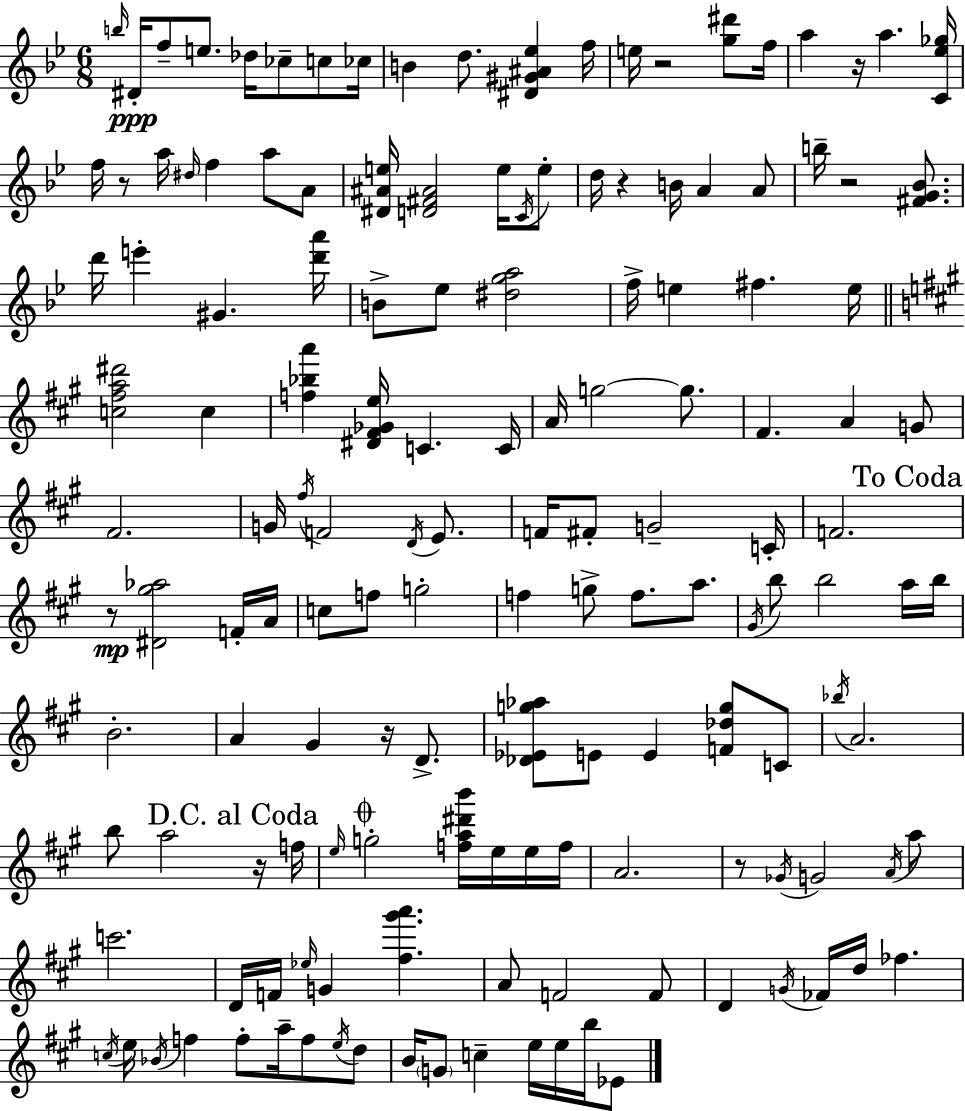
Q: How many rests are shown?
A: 9